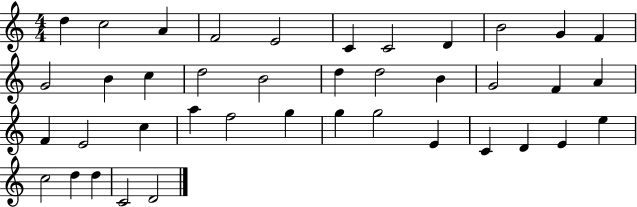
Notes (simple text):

D5/q C5/h A4/q F4/h E4/h C4/q C4/h D4/q B4/h G4/q F4/q G4/h B4/q C5/q D5/h B4/h D5/q D5/h B4/q G4/h F4/q A4/q F4/q E4/h C5/q A5/q F5/h G5/q G5/q G5/h E4/q C4/q D4/q E4/q E5/q C5/h D5/q D5/q C4/h D4/h